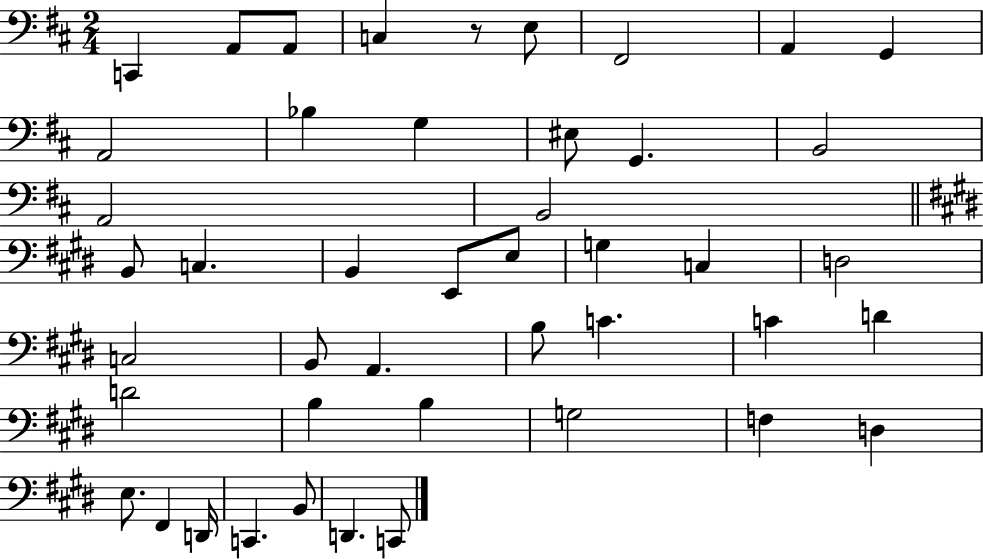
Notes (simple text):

C2/q A2/e A2/e C3/q R/e E3/e F#2/h A2/q G2/q A2/h Bb3/q G3/q E#3/e G2/q. B2/h A2/h B2/h B2/e C3/q. B2/q E2/e E3/e G3/q C3/q D3/h C3/h B2/e A2/q. B3/e C4/q. C4/q D4/q D4/h B3/q B3/q G3/h F3/q D3/q E3/e. F#2/q D2/s C2/q. B2/e D2/q. C2/e